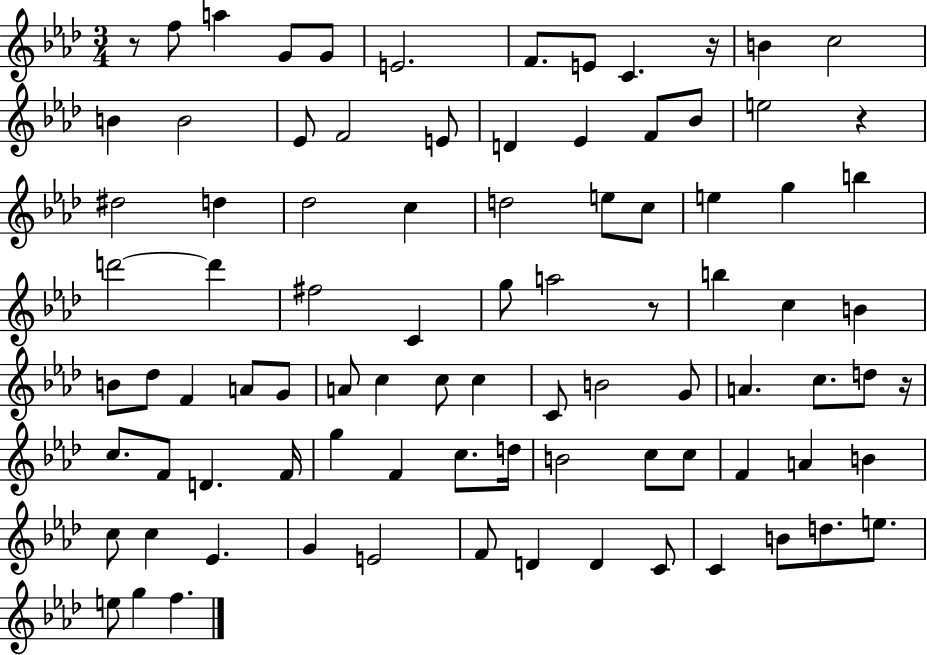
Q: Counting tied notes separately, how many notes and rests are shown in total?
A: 89